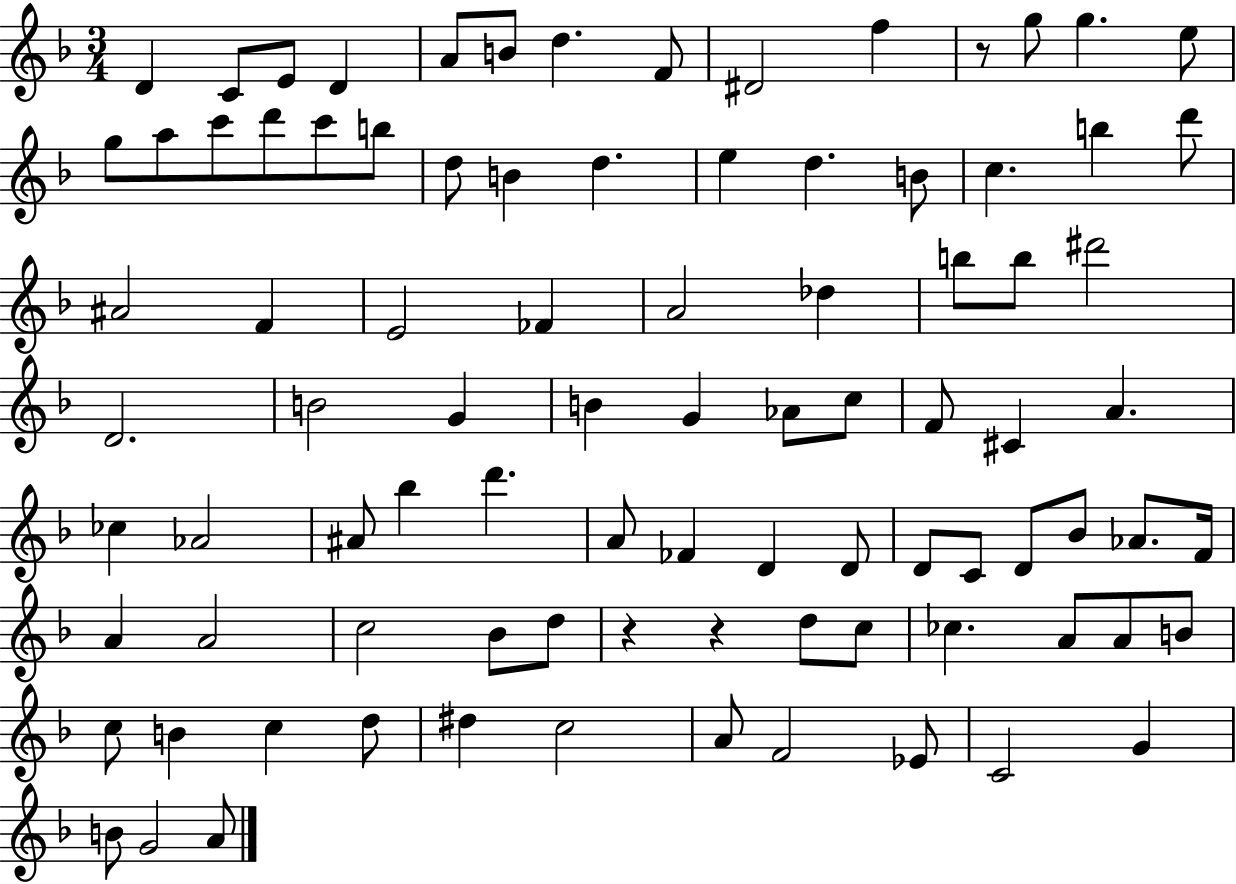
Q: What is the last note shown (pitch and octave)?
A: A4